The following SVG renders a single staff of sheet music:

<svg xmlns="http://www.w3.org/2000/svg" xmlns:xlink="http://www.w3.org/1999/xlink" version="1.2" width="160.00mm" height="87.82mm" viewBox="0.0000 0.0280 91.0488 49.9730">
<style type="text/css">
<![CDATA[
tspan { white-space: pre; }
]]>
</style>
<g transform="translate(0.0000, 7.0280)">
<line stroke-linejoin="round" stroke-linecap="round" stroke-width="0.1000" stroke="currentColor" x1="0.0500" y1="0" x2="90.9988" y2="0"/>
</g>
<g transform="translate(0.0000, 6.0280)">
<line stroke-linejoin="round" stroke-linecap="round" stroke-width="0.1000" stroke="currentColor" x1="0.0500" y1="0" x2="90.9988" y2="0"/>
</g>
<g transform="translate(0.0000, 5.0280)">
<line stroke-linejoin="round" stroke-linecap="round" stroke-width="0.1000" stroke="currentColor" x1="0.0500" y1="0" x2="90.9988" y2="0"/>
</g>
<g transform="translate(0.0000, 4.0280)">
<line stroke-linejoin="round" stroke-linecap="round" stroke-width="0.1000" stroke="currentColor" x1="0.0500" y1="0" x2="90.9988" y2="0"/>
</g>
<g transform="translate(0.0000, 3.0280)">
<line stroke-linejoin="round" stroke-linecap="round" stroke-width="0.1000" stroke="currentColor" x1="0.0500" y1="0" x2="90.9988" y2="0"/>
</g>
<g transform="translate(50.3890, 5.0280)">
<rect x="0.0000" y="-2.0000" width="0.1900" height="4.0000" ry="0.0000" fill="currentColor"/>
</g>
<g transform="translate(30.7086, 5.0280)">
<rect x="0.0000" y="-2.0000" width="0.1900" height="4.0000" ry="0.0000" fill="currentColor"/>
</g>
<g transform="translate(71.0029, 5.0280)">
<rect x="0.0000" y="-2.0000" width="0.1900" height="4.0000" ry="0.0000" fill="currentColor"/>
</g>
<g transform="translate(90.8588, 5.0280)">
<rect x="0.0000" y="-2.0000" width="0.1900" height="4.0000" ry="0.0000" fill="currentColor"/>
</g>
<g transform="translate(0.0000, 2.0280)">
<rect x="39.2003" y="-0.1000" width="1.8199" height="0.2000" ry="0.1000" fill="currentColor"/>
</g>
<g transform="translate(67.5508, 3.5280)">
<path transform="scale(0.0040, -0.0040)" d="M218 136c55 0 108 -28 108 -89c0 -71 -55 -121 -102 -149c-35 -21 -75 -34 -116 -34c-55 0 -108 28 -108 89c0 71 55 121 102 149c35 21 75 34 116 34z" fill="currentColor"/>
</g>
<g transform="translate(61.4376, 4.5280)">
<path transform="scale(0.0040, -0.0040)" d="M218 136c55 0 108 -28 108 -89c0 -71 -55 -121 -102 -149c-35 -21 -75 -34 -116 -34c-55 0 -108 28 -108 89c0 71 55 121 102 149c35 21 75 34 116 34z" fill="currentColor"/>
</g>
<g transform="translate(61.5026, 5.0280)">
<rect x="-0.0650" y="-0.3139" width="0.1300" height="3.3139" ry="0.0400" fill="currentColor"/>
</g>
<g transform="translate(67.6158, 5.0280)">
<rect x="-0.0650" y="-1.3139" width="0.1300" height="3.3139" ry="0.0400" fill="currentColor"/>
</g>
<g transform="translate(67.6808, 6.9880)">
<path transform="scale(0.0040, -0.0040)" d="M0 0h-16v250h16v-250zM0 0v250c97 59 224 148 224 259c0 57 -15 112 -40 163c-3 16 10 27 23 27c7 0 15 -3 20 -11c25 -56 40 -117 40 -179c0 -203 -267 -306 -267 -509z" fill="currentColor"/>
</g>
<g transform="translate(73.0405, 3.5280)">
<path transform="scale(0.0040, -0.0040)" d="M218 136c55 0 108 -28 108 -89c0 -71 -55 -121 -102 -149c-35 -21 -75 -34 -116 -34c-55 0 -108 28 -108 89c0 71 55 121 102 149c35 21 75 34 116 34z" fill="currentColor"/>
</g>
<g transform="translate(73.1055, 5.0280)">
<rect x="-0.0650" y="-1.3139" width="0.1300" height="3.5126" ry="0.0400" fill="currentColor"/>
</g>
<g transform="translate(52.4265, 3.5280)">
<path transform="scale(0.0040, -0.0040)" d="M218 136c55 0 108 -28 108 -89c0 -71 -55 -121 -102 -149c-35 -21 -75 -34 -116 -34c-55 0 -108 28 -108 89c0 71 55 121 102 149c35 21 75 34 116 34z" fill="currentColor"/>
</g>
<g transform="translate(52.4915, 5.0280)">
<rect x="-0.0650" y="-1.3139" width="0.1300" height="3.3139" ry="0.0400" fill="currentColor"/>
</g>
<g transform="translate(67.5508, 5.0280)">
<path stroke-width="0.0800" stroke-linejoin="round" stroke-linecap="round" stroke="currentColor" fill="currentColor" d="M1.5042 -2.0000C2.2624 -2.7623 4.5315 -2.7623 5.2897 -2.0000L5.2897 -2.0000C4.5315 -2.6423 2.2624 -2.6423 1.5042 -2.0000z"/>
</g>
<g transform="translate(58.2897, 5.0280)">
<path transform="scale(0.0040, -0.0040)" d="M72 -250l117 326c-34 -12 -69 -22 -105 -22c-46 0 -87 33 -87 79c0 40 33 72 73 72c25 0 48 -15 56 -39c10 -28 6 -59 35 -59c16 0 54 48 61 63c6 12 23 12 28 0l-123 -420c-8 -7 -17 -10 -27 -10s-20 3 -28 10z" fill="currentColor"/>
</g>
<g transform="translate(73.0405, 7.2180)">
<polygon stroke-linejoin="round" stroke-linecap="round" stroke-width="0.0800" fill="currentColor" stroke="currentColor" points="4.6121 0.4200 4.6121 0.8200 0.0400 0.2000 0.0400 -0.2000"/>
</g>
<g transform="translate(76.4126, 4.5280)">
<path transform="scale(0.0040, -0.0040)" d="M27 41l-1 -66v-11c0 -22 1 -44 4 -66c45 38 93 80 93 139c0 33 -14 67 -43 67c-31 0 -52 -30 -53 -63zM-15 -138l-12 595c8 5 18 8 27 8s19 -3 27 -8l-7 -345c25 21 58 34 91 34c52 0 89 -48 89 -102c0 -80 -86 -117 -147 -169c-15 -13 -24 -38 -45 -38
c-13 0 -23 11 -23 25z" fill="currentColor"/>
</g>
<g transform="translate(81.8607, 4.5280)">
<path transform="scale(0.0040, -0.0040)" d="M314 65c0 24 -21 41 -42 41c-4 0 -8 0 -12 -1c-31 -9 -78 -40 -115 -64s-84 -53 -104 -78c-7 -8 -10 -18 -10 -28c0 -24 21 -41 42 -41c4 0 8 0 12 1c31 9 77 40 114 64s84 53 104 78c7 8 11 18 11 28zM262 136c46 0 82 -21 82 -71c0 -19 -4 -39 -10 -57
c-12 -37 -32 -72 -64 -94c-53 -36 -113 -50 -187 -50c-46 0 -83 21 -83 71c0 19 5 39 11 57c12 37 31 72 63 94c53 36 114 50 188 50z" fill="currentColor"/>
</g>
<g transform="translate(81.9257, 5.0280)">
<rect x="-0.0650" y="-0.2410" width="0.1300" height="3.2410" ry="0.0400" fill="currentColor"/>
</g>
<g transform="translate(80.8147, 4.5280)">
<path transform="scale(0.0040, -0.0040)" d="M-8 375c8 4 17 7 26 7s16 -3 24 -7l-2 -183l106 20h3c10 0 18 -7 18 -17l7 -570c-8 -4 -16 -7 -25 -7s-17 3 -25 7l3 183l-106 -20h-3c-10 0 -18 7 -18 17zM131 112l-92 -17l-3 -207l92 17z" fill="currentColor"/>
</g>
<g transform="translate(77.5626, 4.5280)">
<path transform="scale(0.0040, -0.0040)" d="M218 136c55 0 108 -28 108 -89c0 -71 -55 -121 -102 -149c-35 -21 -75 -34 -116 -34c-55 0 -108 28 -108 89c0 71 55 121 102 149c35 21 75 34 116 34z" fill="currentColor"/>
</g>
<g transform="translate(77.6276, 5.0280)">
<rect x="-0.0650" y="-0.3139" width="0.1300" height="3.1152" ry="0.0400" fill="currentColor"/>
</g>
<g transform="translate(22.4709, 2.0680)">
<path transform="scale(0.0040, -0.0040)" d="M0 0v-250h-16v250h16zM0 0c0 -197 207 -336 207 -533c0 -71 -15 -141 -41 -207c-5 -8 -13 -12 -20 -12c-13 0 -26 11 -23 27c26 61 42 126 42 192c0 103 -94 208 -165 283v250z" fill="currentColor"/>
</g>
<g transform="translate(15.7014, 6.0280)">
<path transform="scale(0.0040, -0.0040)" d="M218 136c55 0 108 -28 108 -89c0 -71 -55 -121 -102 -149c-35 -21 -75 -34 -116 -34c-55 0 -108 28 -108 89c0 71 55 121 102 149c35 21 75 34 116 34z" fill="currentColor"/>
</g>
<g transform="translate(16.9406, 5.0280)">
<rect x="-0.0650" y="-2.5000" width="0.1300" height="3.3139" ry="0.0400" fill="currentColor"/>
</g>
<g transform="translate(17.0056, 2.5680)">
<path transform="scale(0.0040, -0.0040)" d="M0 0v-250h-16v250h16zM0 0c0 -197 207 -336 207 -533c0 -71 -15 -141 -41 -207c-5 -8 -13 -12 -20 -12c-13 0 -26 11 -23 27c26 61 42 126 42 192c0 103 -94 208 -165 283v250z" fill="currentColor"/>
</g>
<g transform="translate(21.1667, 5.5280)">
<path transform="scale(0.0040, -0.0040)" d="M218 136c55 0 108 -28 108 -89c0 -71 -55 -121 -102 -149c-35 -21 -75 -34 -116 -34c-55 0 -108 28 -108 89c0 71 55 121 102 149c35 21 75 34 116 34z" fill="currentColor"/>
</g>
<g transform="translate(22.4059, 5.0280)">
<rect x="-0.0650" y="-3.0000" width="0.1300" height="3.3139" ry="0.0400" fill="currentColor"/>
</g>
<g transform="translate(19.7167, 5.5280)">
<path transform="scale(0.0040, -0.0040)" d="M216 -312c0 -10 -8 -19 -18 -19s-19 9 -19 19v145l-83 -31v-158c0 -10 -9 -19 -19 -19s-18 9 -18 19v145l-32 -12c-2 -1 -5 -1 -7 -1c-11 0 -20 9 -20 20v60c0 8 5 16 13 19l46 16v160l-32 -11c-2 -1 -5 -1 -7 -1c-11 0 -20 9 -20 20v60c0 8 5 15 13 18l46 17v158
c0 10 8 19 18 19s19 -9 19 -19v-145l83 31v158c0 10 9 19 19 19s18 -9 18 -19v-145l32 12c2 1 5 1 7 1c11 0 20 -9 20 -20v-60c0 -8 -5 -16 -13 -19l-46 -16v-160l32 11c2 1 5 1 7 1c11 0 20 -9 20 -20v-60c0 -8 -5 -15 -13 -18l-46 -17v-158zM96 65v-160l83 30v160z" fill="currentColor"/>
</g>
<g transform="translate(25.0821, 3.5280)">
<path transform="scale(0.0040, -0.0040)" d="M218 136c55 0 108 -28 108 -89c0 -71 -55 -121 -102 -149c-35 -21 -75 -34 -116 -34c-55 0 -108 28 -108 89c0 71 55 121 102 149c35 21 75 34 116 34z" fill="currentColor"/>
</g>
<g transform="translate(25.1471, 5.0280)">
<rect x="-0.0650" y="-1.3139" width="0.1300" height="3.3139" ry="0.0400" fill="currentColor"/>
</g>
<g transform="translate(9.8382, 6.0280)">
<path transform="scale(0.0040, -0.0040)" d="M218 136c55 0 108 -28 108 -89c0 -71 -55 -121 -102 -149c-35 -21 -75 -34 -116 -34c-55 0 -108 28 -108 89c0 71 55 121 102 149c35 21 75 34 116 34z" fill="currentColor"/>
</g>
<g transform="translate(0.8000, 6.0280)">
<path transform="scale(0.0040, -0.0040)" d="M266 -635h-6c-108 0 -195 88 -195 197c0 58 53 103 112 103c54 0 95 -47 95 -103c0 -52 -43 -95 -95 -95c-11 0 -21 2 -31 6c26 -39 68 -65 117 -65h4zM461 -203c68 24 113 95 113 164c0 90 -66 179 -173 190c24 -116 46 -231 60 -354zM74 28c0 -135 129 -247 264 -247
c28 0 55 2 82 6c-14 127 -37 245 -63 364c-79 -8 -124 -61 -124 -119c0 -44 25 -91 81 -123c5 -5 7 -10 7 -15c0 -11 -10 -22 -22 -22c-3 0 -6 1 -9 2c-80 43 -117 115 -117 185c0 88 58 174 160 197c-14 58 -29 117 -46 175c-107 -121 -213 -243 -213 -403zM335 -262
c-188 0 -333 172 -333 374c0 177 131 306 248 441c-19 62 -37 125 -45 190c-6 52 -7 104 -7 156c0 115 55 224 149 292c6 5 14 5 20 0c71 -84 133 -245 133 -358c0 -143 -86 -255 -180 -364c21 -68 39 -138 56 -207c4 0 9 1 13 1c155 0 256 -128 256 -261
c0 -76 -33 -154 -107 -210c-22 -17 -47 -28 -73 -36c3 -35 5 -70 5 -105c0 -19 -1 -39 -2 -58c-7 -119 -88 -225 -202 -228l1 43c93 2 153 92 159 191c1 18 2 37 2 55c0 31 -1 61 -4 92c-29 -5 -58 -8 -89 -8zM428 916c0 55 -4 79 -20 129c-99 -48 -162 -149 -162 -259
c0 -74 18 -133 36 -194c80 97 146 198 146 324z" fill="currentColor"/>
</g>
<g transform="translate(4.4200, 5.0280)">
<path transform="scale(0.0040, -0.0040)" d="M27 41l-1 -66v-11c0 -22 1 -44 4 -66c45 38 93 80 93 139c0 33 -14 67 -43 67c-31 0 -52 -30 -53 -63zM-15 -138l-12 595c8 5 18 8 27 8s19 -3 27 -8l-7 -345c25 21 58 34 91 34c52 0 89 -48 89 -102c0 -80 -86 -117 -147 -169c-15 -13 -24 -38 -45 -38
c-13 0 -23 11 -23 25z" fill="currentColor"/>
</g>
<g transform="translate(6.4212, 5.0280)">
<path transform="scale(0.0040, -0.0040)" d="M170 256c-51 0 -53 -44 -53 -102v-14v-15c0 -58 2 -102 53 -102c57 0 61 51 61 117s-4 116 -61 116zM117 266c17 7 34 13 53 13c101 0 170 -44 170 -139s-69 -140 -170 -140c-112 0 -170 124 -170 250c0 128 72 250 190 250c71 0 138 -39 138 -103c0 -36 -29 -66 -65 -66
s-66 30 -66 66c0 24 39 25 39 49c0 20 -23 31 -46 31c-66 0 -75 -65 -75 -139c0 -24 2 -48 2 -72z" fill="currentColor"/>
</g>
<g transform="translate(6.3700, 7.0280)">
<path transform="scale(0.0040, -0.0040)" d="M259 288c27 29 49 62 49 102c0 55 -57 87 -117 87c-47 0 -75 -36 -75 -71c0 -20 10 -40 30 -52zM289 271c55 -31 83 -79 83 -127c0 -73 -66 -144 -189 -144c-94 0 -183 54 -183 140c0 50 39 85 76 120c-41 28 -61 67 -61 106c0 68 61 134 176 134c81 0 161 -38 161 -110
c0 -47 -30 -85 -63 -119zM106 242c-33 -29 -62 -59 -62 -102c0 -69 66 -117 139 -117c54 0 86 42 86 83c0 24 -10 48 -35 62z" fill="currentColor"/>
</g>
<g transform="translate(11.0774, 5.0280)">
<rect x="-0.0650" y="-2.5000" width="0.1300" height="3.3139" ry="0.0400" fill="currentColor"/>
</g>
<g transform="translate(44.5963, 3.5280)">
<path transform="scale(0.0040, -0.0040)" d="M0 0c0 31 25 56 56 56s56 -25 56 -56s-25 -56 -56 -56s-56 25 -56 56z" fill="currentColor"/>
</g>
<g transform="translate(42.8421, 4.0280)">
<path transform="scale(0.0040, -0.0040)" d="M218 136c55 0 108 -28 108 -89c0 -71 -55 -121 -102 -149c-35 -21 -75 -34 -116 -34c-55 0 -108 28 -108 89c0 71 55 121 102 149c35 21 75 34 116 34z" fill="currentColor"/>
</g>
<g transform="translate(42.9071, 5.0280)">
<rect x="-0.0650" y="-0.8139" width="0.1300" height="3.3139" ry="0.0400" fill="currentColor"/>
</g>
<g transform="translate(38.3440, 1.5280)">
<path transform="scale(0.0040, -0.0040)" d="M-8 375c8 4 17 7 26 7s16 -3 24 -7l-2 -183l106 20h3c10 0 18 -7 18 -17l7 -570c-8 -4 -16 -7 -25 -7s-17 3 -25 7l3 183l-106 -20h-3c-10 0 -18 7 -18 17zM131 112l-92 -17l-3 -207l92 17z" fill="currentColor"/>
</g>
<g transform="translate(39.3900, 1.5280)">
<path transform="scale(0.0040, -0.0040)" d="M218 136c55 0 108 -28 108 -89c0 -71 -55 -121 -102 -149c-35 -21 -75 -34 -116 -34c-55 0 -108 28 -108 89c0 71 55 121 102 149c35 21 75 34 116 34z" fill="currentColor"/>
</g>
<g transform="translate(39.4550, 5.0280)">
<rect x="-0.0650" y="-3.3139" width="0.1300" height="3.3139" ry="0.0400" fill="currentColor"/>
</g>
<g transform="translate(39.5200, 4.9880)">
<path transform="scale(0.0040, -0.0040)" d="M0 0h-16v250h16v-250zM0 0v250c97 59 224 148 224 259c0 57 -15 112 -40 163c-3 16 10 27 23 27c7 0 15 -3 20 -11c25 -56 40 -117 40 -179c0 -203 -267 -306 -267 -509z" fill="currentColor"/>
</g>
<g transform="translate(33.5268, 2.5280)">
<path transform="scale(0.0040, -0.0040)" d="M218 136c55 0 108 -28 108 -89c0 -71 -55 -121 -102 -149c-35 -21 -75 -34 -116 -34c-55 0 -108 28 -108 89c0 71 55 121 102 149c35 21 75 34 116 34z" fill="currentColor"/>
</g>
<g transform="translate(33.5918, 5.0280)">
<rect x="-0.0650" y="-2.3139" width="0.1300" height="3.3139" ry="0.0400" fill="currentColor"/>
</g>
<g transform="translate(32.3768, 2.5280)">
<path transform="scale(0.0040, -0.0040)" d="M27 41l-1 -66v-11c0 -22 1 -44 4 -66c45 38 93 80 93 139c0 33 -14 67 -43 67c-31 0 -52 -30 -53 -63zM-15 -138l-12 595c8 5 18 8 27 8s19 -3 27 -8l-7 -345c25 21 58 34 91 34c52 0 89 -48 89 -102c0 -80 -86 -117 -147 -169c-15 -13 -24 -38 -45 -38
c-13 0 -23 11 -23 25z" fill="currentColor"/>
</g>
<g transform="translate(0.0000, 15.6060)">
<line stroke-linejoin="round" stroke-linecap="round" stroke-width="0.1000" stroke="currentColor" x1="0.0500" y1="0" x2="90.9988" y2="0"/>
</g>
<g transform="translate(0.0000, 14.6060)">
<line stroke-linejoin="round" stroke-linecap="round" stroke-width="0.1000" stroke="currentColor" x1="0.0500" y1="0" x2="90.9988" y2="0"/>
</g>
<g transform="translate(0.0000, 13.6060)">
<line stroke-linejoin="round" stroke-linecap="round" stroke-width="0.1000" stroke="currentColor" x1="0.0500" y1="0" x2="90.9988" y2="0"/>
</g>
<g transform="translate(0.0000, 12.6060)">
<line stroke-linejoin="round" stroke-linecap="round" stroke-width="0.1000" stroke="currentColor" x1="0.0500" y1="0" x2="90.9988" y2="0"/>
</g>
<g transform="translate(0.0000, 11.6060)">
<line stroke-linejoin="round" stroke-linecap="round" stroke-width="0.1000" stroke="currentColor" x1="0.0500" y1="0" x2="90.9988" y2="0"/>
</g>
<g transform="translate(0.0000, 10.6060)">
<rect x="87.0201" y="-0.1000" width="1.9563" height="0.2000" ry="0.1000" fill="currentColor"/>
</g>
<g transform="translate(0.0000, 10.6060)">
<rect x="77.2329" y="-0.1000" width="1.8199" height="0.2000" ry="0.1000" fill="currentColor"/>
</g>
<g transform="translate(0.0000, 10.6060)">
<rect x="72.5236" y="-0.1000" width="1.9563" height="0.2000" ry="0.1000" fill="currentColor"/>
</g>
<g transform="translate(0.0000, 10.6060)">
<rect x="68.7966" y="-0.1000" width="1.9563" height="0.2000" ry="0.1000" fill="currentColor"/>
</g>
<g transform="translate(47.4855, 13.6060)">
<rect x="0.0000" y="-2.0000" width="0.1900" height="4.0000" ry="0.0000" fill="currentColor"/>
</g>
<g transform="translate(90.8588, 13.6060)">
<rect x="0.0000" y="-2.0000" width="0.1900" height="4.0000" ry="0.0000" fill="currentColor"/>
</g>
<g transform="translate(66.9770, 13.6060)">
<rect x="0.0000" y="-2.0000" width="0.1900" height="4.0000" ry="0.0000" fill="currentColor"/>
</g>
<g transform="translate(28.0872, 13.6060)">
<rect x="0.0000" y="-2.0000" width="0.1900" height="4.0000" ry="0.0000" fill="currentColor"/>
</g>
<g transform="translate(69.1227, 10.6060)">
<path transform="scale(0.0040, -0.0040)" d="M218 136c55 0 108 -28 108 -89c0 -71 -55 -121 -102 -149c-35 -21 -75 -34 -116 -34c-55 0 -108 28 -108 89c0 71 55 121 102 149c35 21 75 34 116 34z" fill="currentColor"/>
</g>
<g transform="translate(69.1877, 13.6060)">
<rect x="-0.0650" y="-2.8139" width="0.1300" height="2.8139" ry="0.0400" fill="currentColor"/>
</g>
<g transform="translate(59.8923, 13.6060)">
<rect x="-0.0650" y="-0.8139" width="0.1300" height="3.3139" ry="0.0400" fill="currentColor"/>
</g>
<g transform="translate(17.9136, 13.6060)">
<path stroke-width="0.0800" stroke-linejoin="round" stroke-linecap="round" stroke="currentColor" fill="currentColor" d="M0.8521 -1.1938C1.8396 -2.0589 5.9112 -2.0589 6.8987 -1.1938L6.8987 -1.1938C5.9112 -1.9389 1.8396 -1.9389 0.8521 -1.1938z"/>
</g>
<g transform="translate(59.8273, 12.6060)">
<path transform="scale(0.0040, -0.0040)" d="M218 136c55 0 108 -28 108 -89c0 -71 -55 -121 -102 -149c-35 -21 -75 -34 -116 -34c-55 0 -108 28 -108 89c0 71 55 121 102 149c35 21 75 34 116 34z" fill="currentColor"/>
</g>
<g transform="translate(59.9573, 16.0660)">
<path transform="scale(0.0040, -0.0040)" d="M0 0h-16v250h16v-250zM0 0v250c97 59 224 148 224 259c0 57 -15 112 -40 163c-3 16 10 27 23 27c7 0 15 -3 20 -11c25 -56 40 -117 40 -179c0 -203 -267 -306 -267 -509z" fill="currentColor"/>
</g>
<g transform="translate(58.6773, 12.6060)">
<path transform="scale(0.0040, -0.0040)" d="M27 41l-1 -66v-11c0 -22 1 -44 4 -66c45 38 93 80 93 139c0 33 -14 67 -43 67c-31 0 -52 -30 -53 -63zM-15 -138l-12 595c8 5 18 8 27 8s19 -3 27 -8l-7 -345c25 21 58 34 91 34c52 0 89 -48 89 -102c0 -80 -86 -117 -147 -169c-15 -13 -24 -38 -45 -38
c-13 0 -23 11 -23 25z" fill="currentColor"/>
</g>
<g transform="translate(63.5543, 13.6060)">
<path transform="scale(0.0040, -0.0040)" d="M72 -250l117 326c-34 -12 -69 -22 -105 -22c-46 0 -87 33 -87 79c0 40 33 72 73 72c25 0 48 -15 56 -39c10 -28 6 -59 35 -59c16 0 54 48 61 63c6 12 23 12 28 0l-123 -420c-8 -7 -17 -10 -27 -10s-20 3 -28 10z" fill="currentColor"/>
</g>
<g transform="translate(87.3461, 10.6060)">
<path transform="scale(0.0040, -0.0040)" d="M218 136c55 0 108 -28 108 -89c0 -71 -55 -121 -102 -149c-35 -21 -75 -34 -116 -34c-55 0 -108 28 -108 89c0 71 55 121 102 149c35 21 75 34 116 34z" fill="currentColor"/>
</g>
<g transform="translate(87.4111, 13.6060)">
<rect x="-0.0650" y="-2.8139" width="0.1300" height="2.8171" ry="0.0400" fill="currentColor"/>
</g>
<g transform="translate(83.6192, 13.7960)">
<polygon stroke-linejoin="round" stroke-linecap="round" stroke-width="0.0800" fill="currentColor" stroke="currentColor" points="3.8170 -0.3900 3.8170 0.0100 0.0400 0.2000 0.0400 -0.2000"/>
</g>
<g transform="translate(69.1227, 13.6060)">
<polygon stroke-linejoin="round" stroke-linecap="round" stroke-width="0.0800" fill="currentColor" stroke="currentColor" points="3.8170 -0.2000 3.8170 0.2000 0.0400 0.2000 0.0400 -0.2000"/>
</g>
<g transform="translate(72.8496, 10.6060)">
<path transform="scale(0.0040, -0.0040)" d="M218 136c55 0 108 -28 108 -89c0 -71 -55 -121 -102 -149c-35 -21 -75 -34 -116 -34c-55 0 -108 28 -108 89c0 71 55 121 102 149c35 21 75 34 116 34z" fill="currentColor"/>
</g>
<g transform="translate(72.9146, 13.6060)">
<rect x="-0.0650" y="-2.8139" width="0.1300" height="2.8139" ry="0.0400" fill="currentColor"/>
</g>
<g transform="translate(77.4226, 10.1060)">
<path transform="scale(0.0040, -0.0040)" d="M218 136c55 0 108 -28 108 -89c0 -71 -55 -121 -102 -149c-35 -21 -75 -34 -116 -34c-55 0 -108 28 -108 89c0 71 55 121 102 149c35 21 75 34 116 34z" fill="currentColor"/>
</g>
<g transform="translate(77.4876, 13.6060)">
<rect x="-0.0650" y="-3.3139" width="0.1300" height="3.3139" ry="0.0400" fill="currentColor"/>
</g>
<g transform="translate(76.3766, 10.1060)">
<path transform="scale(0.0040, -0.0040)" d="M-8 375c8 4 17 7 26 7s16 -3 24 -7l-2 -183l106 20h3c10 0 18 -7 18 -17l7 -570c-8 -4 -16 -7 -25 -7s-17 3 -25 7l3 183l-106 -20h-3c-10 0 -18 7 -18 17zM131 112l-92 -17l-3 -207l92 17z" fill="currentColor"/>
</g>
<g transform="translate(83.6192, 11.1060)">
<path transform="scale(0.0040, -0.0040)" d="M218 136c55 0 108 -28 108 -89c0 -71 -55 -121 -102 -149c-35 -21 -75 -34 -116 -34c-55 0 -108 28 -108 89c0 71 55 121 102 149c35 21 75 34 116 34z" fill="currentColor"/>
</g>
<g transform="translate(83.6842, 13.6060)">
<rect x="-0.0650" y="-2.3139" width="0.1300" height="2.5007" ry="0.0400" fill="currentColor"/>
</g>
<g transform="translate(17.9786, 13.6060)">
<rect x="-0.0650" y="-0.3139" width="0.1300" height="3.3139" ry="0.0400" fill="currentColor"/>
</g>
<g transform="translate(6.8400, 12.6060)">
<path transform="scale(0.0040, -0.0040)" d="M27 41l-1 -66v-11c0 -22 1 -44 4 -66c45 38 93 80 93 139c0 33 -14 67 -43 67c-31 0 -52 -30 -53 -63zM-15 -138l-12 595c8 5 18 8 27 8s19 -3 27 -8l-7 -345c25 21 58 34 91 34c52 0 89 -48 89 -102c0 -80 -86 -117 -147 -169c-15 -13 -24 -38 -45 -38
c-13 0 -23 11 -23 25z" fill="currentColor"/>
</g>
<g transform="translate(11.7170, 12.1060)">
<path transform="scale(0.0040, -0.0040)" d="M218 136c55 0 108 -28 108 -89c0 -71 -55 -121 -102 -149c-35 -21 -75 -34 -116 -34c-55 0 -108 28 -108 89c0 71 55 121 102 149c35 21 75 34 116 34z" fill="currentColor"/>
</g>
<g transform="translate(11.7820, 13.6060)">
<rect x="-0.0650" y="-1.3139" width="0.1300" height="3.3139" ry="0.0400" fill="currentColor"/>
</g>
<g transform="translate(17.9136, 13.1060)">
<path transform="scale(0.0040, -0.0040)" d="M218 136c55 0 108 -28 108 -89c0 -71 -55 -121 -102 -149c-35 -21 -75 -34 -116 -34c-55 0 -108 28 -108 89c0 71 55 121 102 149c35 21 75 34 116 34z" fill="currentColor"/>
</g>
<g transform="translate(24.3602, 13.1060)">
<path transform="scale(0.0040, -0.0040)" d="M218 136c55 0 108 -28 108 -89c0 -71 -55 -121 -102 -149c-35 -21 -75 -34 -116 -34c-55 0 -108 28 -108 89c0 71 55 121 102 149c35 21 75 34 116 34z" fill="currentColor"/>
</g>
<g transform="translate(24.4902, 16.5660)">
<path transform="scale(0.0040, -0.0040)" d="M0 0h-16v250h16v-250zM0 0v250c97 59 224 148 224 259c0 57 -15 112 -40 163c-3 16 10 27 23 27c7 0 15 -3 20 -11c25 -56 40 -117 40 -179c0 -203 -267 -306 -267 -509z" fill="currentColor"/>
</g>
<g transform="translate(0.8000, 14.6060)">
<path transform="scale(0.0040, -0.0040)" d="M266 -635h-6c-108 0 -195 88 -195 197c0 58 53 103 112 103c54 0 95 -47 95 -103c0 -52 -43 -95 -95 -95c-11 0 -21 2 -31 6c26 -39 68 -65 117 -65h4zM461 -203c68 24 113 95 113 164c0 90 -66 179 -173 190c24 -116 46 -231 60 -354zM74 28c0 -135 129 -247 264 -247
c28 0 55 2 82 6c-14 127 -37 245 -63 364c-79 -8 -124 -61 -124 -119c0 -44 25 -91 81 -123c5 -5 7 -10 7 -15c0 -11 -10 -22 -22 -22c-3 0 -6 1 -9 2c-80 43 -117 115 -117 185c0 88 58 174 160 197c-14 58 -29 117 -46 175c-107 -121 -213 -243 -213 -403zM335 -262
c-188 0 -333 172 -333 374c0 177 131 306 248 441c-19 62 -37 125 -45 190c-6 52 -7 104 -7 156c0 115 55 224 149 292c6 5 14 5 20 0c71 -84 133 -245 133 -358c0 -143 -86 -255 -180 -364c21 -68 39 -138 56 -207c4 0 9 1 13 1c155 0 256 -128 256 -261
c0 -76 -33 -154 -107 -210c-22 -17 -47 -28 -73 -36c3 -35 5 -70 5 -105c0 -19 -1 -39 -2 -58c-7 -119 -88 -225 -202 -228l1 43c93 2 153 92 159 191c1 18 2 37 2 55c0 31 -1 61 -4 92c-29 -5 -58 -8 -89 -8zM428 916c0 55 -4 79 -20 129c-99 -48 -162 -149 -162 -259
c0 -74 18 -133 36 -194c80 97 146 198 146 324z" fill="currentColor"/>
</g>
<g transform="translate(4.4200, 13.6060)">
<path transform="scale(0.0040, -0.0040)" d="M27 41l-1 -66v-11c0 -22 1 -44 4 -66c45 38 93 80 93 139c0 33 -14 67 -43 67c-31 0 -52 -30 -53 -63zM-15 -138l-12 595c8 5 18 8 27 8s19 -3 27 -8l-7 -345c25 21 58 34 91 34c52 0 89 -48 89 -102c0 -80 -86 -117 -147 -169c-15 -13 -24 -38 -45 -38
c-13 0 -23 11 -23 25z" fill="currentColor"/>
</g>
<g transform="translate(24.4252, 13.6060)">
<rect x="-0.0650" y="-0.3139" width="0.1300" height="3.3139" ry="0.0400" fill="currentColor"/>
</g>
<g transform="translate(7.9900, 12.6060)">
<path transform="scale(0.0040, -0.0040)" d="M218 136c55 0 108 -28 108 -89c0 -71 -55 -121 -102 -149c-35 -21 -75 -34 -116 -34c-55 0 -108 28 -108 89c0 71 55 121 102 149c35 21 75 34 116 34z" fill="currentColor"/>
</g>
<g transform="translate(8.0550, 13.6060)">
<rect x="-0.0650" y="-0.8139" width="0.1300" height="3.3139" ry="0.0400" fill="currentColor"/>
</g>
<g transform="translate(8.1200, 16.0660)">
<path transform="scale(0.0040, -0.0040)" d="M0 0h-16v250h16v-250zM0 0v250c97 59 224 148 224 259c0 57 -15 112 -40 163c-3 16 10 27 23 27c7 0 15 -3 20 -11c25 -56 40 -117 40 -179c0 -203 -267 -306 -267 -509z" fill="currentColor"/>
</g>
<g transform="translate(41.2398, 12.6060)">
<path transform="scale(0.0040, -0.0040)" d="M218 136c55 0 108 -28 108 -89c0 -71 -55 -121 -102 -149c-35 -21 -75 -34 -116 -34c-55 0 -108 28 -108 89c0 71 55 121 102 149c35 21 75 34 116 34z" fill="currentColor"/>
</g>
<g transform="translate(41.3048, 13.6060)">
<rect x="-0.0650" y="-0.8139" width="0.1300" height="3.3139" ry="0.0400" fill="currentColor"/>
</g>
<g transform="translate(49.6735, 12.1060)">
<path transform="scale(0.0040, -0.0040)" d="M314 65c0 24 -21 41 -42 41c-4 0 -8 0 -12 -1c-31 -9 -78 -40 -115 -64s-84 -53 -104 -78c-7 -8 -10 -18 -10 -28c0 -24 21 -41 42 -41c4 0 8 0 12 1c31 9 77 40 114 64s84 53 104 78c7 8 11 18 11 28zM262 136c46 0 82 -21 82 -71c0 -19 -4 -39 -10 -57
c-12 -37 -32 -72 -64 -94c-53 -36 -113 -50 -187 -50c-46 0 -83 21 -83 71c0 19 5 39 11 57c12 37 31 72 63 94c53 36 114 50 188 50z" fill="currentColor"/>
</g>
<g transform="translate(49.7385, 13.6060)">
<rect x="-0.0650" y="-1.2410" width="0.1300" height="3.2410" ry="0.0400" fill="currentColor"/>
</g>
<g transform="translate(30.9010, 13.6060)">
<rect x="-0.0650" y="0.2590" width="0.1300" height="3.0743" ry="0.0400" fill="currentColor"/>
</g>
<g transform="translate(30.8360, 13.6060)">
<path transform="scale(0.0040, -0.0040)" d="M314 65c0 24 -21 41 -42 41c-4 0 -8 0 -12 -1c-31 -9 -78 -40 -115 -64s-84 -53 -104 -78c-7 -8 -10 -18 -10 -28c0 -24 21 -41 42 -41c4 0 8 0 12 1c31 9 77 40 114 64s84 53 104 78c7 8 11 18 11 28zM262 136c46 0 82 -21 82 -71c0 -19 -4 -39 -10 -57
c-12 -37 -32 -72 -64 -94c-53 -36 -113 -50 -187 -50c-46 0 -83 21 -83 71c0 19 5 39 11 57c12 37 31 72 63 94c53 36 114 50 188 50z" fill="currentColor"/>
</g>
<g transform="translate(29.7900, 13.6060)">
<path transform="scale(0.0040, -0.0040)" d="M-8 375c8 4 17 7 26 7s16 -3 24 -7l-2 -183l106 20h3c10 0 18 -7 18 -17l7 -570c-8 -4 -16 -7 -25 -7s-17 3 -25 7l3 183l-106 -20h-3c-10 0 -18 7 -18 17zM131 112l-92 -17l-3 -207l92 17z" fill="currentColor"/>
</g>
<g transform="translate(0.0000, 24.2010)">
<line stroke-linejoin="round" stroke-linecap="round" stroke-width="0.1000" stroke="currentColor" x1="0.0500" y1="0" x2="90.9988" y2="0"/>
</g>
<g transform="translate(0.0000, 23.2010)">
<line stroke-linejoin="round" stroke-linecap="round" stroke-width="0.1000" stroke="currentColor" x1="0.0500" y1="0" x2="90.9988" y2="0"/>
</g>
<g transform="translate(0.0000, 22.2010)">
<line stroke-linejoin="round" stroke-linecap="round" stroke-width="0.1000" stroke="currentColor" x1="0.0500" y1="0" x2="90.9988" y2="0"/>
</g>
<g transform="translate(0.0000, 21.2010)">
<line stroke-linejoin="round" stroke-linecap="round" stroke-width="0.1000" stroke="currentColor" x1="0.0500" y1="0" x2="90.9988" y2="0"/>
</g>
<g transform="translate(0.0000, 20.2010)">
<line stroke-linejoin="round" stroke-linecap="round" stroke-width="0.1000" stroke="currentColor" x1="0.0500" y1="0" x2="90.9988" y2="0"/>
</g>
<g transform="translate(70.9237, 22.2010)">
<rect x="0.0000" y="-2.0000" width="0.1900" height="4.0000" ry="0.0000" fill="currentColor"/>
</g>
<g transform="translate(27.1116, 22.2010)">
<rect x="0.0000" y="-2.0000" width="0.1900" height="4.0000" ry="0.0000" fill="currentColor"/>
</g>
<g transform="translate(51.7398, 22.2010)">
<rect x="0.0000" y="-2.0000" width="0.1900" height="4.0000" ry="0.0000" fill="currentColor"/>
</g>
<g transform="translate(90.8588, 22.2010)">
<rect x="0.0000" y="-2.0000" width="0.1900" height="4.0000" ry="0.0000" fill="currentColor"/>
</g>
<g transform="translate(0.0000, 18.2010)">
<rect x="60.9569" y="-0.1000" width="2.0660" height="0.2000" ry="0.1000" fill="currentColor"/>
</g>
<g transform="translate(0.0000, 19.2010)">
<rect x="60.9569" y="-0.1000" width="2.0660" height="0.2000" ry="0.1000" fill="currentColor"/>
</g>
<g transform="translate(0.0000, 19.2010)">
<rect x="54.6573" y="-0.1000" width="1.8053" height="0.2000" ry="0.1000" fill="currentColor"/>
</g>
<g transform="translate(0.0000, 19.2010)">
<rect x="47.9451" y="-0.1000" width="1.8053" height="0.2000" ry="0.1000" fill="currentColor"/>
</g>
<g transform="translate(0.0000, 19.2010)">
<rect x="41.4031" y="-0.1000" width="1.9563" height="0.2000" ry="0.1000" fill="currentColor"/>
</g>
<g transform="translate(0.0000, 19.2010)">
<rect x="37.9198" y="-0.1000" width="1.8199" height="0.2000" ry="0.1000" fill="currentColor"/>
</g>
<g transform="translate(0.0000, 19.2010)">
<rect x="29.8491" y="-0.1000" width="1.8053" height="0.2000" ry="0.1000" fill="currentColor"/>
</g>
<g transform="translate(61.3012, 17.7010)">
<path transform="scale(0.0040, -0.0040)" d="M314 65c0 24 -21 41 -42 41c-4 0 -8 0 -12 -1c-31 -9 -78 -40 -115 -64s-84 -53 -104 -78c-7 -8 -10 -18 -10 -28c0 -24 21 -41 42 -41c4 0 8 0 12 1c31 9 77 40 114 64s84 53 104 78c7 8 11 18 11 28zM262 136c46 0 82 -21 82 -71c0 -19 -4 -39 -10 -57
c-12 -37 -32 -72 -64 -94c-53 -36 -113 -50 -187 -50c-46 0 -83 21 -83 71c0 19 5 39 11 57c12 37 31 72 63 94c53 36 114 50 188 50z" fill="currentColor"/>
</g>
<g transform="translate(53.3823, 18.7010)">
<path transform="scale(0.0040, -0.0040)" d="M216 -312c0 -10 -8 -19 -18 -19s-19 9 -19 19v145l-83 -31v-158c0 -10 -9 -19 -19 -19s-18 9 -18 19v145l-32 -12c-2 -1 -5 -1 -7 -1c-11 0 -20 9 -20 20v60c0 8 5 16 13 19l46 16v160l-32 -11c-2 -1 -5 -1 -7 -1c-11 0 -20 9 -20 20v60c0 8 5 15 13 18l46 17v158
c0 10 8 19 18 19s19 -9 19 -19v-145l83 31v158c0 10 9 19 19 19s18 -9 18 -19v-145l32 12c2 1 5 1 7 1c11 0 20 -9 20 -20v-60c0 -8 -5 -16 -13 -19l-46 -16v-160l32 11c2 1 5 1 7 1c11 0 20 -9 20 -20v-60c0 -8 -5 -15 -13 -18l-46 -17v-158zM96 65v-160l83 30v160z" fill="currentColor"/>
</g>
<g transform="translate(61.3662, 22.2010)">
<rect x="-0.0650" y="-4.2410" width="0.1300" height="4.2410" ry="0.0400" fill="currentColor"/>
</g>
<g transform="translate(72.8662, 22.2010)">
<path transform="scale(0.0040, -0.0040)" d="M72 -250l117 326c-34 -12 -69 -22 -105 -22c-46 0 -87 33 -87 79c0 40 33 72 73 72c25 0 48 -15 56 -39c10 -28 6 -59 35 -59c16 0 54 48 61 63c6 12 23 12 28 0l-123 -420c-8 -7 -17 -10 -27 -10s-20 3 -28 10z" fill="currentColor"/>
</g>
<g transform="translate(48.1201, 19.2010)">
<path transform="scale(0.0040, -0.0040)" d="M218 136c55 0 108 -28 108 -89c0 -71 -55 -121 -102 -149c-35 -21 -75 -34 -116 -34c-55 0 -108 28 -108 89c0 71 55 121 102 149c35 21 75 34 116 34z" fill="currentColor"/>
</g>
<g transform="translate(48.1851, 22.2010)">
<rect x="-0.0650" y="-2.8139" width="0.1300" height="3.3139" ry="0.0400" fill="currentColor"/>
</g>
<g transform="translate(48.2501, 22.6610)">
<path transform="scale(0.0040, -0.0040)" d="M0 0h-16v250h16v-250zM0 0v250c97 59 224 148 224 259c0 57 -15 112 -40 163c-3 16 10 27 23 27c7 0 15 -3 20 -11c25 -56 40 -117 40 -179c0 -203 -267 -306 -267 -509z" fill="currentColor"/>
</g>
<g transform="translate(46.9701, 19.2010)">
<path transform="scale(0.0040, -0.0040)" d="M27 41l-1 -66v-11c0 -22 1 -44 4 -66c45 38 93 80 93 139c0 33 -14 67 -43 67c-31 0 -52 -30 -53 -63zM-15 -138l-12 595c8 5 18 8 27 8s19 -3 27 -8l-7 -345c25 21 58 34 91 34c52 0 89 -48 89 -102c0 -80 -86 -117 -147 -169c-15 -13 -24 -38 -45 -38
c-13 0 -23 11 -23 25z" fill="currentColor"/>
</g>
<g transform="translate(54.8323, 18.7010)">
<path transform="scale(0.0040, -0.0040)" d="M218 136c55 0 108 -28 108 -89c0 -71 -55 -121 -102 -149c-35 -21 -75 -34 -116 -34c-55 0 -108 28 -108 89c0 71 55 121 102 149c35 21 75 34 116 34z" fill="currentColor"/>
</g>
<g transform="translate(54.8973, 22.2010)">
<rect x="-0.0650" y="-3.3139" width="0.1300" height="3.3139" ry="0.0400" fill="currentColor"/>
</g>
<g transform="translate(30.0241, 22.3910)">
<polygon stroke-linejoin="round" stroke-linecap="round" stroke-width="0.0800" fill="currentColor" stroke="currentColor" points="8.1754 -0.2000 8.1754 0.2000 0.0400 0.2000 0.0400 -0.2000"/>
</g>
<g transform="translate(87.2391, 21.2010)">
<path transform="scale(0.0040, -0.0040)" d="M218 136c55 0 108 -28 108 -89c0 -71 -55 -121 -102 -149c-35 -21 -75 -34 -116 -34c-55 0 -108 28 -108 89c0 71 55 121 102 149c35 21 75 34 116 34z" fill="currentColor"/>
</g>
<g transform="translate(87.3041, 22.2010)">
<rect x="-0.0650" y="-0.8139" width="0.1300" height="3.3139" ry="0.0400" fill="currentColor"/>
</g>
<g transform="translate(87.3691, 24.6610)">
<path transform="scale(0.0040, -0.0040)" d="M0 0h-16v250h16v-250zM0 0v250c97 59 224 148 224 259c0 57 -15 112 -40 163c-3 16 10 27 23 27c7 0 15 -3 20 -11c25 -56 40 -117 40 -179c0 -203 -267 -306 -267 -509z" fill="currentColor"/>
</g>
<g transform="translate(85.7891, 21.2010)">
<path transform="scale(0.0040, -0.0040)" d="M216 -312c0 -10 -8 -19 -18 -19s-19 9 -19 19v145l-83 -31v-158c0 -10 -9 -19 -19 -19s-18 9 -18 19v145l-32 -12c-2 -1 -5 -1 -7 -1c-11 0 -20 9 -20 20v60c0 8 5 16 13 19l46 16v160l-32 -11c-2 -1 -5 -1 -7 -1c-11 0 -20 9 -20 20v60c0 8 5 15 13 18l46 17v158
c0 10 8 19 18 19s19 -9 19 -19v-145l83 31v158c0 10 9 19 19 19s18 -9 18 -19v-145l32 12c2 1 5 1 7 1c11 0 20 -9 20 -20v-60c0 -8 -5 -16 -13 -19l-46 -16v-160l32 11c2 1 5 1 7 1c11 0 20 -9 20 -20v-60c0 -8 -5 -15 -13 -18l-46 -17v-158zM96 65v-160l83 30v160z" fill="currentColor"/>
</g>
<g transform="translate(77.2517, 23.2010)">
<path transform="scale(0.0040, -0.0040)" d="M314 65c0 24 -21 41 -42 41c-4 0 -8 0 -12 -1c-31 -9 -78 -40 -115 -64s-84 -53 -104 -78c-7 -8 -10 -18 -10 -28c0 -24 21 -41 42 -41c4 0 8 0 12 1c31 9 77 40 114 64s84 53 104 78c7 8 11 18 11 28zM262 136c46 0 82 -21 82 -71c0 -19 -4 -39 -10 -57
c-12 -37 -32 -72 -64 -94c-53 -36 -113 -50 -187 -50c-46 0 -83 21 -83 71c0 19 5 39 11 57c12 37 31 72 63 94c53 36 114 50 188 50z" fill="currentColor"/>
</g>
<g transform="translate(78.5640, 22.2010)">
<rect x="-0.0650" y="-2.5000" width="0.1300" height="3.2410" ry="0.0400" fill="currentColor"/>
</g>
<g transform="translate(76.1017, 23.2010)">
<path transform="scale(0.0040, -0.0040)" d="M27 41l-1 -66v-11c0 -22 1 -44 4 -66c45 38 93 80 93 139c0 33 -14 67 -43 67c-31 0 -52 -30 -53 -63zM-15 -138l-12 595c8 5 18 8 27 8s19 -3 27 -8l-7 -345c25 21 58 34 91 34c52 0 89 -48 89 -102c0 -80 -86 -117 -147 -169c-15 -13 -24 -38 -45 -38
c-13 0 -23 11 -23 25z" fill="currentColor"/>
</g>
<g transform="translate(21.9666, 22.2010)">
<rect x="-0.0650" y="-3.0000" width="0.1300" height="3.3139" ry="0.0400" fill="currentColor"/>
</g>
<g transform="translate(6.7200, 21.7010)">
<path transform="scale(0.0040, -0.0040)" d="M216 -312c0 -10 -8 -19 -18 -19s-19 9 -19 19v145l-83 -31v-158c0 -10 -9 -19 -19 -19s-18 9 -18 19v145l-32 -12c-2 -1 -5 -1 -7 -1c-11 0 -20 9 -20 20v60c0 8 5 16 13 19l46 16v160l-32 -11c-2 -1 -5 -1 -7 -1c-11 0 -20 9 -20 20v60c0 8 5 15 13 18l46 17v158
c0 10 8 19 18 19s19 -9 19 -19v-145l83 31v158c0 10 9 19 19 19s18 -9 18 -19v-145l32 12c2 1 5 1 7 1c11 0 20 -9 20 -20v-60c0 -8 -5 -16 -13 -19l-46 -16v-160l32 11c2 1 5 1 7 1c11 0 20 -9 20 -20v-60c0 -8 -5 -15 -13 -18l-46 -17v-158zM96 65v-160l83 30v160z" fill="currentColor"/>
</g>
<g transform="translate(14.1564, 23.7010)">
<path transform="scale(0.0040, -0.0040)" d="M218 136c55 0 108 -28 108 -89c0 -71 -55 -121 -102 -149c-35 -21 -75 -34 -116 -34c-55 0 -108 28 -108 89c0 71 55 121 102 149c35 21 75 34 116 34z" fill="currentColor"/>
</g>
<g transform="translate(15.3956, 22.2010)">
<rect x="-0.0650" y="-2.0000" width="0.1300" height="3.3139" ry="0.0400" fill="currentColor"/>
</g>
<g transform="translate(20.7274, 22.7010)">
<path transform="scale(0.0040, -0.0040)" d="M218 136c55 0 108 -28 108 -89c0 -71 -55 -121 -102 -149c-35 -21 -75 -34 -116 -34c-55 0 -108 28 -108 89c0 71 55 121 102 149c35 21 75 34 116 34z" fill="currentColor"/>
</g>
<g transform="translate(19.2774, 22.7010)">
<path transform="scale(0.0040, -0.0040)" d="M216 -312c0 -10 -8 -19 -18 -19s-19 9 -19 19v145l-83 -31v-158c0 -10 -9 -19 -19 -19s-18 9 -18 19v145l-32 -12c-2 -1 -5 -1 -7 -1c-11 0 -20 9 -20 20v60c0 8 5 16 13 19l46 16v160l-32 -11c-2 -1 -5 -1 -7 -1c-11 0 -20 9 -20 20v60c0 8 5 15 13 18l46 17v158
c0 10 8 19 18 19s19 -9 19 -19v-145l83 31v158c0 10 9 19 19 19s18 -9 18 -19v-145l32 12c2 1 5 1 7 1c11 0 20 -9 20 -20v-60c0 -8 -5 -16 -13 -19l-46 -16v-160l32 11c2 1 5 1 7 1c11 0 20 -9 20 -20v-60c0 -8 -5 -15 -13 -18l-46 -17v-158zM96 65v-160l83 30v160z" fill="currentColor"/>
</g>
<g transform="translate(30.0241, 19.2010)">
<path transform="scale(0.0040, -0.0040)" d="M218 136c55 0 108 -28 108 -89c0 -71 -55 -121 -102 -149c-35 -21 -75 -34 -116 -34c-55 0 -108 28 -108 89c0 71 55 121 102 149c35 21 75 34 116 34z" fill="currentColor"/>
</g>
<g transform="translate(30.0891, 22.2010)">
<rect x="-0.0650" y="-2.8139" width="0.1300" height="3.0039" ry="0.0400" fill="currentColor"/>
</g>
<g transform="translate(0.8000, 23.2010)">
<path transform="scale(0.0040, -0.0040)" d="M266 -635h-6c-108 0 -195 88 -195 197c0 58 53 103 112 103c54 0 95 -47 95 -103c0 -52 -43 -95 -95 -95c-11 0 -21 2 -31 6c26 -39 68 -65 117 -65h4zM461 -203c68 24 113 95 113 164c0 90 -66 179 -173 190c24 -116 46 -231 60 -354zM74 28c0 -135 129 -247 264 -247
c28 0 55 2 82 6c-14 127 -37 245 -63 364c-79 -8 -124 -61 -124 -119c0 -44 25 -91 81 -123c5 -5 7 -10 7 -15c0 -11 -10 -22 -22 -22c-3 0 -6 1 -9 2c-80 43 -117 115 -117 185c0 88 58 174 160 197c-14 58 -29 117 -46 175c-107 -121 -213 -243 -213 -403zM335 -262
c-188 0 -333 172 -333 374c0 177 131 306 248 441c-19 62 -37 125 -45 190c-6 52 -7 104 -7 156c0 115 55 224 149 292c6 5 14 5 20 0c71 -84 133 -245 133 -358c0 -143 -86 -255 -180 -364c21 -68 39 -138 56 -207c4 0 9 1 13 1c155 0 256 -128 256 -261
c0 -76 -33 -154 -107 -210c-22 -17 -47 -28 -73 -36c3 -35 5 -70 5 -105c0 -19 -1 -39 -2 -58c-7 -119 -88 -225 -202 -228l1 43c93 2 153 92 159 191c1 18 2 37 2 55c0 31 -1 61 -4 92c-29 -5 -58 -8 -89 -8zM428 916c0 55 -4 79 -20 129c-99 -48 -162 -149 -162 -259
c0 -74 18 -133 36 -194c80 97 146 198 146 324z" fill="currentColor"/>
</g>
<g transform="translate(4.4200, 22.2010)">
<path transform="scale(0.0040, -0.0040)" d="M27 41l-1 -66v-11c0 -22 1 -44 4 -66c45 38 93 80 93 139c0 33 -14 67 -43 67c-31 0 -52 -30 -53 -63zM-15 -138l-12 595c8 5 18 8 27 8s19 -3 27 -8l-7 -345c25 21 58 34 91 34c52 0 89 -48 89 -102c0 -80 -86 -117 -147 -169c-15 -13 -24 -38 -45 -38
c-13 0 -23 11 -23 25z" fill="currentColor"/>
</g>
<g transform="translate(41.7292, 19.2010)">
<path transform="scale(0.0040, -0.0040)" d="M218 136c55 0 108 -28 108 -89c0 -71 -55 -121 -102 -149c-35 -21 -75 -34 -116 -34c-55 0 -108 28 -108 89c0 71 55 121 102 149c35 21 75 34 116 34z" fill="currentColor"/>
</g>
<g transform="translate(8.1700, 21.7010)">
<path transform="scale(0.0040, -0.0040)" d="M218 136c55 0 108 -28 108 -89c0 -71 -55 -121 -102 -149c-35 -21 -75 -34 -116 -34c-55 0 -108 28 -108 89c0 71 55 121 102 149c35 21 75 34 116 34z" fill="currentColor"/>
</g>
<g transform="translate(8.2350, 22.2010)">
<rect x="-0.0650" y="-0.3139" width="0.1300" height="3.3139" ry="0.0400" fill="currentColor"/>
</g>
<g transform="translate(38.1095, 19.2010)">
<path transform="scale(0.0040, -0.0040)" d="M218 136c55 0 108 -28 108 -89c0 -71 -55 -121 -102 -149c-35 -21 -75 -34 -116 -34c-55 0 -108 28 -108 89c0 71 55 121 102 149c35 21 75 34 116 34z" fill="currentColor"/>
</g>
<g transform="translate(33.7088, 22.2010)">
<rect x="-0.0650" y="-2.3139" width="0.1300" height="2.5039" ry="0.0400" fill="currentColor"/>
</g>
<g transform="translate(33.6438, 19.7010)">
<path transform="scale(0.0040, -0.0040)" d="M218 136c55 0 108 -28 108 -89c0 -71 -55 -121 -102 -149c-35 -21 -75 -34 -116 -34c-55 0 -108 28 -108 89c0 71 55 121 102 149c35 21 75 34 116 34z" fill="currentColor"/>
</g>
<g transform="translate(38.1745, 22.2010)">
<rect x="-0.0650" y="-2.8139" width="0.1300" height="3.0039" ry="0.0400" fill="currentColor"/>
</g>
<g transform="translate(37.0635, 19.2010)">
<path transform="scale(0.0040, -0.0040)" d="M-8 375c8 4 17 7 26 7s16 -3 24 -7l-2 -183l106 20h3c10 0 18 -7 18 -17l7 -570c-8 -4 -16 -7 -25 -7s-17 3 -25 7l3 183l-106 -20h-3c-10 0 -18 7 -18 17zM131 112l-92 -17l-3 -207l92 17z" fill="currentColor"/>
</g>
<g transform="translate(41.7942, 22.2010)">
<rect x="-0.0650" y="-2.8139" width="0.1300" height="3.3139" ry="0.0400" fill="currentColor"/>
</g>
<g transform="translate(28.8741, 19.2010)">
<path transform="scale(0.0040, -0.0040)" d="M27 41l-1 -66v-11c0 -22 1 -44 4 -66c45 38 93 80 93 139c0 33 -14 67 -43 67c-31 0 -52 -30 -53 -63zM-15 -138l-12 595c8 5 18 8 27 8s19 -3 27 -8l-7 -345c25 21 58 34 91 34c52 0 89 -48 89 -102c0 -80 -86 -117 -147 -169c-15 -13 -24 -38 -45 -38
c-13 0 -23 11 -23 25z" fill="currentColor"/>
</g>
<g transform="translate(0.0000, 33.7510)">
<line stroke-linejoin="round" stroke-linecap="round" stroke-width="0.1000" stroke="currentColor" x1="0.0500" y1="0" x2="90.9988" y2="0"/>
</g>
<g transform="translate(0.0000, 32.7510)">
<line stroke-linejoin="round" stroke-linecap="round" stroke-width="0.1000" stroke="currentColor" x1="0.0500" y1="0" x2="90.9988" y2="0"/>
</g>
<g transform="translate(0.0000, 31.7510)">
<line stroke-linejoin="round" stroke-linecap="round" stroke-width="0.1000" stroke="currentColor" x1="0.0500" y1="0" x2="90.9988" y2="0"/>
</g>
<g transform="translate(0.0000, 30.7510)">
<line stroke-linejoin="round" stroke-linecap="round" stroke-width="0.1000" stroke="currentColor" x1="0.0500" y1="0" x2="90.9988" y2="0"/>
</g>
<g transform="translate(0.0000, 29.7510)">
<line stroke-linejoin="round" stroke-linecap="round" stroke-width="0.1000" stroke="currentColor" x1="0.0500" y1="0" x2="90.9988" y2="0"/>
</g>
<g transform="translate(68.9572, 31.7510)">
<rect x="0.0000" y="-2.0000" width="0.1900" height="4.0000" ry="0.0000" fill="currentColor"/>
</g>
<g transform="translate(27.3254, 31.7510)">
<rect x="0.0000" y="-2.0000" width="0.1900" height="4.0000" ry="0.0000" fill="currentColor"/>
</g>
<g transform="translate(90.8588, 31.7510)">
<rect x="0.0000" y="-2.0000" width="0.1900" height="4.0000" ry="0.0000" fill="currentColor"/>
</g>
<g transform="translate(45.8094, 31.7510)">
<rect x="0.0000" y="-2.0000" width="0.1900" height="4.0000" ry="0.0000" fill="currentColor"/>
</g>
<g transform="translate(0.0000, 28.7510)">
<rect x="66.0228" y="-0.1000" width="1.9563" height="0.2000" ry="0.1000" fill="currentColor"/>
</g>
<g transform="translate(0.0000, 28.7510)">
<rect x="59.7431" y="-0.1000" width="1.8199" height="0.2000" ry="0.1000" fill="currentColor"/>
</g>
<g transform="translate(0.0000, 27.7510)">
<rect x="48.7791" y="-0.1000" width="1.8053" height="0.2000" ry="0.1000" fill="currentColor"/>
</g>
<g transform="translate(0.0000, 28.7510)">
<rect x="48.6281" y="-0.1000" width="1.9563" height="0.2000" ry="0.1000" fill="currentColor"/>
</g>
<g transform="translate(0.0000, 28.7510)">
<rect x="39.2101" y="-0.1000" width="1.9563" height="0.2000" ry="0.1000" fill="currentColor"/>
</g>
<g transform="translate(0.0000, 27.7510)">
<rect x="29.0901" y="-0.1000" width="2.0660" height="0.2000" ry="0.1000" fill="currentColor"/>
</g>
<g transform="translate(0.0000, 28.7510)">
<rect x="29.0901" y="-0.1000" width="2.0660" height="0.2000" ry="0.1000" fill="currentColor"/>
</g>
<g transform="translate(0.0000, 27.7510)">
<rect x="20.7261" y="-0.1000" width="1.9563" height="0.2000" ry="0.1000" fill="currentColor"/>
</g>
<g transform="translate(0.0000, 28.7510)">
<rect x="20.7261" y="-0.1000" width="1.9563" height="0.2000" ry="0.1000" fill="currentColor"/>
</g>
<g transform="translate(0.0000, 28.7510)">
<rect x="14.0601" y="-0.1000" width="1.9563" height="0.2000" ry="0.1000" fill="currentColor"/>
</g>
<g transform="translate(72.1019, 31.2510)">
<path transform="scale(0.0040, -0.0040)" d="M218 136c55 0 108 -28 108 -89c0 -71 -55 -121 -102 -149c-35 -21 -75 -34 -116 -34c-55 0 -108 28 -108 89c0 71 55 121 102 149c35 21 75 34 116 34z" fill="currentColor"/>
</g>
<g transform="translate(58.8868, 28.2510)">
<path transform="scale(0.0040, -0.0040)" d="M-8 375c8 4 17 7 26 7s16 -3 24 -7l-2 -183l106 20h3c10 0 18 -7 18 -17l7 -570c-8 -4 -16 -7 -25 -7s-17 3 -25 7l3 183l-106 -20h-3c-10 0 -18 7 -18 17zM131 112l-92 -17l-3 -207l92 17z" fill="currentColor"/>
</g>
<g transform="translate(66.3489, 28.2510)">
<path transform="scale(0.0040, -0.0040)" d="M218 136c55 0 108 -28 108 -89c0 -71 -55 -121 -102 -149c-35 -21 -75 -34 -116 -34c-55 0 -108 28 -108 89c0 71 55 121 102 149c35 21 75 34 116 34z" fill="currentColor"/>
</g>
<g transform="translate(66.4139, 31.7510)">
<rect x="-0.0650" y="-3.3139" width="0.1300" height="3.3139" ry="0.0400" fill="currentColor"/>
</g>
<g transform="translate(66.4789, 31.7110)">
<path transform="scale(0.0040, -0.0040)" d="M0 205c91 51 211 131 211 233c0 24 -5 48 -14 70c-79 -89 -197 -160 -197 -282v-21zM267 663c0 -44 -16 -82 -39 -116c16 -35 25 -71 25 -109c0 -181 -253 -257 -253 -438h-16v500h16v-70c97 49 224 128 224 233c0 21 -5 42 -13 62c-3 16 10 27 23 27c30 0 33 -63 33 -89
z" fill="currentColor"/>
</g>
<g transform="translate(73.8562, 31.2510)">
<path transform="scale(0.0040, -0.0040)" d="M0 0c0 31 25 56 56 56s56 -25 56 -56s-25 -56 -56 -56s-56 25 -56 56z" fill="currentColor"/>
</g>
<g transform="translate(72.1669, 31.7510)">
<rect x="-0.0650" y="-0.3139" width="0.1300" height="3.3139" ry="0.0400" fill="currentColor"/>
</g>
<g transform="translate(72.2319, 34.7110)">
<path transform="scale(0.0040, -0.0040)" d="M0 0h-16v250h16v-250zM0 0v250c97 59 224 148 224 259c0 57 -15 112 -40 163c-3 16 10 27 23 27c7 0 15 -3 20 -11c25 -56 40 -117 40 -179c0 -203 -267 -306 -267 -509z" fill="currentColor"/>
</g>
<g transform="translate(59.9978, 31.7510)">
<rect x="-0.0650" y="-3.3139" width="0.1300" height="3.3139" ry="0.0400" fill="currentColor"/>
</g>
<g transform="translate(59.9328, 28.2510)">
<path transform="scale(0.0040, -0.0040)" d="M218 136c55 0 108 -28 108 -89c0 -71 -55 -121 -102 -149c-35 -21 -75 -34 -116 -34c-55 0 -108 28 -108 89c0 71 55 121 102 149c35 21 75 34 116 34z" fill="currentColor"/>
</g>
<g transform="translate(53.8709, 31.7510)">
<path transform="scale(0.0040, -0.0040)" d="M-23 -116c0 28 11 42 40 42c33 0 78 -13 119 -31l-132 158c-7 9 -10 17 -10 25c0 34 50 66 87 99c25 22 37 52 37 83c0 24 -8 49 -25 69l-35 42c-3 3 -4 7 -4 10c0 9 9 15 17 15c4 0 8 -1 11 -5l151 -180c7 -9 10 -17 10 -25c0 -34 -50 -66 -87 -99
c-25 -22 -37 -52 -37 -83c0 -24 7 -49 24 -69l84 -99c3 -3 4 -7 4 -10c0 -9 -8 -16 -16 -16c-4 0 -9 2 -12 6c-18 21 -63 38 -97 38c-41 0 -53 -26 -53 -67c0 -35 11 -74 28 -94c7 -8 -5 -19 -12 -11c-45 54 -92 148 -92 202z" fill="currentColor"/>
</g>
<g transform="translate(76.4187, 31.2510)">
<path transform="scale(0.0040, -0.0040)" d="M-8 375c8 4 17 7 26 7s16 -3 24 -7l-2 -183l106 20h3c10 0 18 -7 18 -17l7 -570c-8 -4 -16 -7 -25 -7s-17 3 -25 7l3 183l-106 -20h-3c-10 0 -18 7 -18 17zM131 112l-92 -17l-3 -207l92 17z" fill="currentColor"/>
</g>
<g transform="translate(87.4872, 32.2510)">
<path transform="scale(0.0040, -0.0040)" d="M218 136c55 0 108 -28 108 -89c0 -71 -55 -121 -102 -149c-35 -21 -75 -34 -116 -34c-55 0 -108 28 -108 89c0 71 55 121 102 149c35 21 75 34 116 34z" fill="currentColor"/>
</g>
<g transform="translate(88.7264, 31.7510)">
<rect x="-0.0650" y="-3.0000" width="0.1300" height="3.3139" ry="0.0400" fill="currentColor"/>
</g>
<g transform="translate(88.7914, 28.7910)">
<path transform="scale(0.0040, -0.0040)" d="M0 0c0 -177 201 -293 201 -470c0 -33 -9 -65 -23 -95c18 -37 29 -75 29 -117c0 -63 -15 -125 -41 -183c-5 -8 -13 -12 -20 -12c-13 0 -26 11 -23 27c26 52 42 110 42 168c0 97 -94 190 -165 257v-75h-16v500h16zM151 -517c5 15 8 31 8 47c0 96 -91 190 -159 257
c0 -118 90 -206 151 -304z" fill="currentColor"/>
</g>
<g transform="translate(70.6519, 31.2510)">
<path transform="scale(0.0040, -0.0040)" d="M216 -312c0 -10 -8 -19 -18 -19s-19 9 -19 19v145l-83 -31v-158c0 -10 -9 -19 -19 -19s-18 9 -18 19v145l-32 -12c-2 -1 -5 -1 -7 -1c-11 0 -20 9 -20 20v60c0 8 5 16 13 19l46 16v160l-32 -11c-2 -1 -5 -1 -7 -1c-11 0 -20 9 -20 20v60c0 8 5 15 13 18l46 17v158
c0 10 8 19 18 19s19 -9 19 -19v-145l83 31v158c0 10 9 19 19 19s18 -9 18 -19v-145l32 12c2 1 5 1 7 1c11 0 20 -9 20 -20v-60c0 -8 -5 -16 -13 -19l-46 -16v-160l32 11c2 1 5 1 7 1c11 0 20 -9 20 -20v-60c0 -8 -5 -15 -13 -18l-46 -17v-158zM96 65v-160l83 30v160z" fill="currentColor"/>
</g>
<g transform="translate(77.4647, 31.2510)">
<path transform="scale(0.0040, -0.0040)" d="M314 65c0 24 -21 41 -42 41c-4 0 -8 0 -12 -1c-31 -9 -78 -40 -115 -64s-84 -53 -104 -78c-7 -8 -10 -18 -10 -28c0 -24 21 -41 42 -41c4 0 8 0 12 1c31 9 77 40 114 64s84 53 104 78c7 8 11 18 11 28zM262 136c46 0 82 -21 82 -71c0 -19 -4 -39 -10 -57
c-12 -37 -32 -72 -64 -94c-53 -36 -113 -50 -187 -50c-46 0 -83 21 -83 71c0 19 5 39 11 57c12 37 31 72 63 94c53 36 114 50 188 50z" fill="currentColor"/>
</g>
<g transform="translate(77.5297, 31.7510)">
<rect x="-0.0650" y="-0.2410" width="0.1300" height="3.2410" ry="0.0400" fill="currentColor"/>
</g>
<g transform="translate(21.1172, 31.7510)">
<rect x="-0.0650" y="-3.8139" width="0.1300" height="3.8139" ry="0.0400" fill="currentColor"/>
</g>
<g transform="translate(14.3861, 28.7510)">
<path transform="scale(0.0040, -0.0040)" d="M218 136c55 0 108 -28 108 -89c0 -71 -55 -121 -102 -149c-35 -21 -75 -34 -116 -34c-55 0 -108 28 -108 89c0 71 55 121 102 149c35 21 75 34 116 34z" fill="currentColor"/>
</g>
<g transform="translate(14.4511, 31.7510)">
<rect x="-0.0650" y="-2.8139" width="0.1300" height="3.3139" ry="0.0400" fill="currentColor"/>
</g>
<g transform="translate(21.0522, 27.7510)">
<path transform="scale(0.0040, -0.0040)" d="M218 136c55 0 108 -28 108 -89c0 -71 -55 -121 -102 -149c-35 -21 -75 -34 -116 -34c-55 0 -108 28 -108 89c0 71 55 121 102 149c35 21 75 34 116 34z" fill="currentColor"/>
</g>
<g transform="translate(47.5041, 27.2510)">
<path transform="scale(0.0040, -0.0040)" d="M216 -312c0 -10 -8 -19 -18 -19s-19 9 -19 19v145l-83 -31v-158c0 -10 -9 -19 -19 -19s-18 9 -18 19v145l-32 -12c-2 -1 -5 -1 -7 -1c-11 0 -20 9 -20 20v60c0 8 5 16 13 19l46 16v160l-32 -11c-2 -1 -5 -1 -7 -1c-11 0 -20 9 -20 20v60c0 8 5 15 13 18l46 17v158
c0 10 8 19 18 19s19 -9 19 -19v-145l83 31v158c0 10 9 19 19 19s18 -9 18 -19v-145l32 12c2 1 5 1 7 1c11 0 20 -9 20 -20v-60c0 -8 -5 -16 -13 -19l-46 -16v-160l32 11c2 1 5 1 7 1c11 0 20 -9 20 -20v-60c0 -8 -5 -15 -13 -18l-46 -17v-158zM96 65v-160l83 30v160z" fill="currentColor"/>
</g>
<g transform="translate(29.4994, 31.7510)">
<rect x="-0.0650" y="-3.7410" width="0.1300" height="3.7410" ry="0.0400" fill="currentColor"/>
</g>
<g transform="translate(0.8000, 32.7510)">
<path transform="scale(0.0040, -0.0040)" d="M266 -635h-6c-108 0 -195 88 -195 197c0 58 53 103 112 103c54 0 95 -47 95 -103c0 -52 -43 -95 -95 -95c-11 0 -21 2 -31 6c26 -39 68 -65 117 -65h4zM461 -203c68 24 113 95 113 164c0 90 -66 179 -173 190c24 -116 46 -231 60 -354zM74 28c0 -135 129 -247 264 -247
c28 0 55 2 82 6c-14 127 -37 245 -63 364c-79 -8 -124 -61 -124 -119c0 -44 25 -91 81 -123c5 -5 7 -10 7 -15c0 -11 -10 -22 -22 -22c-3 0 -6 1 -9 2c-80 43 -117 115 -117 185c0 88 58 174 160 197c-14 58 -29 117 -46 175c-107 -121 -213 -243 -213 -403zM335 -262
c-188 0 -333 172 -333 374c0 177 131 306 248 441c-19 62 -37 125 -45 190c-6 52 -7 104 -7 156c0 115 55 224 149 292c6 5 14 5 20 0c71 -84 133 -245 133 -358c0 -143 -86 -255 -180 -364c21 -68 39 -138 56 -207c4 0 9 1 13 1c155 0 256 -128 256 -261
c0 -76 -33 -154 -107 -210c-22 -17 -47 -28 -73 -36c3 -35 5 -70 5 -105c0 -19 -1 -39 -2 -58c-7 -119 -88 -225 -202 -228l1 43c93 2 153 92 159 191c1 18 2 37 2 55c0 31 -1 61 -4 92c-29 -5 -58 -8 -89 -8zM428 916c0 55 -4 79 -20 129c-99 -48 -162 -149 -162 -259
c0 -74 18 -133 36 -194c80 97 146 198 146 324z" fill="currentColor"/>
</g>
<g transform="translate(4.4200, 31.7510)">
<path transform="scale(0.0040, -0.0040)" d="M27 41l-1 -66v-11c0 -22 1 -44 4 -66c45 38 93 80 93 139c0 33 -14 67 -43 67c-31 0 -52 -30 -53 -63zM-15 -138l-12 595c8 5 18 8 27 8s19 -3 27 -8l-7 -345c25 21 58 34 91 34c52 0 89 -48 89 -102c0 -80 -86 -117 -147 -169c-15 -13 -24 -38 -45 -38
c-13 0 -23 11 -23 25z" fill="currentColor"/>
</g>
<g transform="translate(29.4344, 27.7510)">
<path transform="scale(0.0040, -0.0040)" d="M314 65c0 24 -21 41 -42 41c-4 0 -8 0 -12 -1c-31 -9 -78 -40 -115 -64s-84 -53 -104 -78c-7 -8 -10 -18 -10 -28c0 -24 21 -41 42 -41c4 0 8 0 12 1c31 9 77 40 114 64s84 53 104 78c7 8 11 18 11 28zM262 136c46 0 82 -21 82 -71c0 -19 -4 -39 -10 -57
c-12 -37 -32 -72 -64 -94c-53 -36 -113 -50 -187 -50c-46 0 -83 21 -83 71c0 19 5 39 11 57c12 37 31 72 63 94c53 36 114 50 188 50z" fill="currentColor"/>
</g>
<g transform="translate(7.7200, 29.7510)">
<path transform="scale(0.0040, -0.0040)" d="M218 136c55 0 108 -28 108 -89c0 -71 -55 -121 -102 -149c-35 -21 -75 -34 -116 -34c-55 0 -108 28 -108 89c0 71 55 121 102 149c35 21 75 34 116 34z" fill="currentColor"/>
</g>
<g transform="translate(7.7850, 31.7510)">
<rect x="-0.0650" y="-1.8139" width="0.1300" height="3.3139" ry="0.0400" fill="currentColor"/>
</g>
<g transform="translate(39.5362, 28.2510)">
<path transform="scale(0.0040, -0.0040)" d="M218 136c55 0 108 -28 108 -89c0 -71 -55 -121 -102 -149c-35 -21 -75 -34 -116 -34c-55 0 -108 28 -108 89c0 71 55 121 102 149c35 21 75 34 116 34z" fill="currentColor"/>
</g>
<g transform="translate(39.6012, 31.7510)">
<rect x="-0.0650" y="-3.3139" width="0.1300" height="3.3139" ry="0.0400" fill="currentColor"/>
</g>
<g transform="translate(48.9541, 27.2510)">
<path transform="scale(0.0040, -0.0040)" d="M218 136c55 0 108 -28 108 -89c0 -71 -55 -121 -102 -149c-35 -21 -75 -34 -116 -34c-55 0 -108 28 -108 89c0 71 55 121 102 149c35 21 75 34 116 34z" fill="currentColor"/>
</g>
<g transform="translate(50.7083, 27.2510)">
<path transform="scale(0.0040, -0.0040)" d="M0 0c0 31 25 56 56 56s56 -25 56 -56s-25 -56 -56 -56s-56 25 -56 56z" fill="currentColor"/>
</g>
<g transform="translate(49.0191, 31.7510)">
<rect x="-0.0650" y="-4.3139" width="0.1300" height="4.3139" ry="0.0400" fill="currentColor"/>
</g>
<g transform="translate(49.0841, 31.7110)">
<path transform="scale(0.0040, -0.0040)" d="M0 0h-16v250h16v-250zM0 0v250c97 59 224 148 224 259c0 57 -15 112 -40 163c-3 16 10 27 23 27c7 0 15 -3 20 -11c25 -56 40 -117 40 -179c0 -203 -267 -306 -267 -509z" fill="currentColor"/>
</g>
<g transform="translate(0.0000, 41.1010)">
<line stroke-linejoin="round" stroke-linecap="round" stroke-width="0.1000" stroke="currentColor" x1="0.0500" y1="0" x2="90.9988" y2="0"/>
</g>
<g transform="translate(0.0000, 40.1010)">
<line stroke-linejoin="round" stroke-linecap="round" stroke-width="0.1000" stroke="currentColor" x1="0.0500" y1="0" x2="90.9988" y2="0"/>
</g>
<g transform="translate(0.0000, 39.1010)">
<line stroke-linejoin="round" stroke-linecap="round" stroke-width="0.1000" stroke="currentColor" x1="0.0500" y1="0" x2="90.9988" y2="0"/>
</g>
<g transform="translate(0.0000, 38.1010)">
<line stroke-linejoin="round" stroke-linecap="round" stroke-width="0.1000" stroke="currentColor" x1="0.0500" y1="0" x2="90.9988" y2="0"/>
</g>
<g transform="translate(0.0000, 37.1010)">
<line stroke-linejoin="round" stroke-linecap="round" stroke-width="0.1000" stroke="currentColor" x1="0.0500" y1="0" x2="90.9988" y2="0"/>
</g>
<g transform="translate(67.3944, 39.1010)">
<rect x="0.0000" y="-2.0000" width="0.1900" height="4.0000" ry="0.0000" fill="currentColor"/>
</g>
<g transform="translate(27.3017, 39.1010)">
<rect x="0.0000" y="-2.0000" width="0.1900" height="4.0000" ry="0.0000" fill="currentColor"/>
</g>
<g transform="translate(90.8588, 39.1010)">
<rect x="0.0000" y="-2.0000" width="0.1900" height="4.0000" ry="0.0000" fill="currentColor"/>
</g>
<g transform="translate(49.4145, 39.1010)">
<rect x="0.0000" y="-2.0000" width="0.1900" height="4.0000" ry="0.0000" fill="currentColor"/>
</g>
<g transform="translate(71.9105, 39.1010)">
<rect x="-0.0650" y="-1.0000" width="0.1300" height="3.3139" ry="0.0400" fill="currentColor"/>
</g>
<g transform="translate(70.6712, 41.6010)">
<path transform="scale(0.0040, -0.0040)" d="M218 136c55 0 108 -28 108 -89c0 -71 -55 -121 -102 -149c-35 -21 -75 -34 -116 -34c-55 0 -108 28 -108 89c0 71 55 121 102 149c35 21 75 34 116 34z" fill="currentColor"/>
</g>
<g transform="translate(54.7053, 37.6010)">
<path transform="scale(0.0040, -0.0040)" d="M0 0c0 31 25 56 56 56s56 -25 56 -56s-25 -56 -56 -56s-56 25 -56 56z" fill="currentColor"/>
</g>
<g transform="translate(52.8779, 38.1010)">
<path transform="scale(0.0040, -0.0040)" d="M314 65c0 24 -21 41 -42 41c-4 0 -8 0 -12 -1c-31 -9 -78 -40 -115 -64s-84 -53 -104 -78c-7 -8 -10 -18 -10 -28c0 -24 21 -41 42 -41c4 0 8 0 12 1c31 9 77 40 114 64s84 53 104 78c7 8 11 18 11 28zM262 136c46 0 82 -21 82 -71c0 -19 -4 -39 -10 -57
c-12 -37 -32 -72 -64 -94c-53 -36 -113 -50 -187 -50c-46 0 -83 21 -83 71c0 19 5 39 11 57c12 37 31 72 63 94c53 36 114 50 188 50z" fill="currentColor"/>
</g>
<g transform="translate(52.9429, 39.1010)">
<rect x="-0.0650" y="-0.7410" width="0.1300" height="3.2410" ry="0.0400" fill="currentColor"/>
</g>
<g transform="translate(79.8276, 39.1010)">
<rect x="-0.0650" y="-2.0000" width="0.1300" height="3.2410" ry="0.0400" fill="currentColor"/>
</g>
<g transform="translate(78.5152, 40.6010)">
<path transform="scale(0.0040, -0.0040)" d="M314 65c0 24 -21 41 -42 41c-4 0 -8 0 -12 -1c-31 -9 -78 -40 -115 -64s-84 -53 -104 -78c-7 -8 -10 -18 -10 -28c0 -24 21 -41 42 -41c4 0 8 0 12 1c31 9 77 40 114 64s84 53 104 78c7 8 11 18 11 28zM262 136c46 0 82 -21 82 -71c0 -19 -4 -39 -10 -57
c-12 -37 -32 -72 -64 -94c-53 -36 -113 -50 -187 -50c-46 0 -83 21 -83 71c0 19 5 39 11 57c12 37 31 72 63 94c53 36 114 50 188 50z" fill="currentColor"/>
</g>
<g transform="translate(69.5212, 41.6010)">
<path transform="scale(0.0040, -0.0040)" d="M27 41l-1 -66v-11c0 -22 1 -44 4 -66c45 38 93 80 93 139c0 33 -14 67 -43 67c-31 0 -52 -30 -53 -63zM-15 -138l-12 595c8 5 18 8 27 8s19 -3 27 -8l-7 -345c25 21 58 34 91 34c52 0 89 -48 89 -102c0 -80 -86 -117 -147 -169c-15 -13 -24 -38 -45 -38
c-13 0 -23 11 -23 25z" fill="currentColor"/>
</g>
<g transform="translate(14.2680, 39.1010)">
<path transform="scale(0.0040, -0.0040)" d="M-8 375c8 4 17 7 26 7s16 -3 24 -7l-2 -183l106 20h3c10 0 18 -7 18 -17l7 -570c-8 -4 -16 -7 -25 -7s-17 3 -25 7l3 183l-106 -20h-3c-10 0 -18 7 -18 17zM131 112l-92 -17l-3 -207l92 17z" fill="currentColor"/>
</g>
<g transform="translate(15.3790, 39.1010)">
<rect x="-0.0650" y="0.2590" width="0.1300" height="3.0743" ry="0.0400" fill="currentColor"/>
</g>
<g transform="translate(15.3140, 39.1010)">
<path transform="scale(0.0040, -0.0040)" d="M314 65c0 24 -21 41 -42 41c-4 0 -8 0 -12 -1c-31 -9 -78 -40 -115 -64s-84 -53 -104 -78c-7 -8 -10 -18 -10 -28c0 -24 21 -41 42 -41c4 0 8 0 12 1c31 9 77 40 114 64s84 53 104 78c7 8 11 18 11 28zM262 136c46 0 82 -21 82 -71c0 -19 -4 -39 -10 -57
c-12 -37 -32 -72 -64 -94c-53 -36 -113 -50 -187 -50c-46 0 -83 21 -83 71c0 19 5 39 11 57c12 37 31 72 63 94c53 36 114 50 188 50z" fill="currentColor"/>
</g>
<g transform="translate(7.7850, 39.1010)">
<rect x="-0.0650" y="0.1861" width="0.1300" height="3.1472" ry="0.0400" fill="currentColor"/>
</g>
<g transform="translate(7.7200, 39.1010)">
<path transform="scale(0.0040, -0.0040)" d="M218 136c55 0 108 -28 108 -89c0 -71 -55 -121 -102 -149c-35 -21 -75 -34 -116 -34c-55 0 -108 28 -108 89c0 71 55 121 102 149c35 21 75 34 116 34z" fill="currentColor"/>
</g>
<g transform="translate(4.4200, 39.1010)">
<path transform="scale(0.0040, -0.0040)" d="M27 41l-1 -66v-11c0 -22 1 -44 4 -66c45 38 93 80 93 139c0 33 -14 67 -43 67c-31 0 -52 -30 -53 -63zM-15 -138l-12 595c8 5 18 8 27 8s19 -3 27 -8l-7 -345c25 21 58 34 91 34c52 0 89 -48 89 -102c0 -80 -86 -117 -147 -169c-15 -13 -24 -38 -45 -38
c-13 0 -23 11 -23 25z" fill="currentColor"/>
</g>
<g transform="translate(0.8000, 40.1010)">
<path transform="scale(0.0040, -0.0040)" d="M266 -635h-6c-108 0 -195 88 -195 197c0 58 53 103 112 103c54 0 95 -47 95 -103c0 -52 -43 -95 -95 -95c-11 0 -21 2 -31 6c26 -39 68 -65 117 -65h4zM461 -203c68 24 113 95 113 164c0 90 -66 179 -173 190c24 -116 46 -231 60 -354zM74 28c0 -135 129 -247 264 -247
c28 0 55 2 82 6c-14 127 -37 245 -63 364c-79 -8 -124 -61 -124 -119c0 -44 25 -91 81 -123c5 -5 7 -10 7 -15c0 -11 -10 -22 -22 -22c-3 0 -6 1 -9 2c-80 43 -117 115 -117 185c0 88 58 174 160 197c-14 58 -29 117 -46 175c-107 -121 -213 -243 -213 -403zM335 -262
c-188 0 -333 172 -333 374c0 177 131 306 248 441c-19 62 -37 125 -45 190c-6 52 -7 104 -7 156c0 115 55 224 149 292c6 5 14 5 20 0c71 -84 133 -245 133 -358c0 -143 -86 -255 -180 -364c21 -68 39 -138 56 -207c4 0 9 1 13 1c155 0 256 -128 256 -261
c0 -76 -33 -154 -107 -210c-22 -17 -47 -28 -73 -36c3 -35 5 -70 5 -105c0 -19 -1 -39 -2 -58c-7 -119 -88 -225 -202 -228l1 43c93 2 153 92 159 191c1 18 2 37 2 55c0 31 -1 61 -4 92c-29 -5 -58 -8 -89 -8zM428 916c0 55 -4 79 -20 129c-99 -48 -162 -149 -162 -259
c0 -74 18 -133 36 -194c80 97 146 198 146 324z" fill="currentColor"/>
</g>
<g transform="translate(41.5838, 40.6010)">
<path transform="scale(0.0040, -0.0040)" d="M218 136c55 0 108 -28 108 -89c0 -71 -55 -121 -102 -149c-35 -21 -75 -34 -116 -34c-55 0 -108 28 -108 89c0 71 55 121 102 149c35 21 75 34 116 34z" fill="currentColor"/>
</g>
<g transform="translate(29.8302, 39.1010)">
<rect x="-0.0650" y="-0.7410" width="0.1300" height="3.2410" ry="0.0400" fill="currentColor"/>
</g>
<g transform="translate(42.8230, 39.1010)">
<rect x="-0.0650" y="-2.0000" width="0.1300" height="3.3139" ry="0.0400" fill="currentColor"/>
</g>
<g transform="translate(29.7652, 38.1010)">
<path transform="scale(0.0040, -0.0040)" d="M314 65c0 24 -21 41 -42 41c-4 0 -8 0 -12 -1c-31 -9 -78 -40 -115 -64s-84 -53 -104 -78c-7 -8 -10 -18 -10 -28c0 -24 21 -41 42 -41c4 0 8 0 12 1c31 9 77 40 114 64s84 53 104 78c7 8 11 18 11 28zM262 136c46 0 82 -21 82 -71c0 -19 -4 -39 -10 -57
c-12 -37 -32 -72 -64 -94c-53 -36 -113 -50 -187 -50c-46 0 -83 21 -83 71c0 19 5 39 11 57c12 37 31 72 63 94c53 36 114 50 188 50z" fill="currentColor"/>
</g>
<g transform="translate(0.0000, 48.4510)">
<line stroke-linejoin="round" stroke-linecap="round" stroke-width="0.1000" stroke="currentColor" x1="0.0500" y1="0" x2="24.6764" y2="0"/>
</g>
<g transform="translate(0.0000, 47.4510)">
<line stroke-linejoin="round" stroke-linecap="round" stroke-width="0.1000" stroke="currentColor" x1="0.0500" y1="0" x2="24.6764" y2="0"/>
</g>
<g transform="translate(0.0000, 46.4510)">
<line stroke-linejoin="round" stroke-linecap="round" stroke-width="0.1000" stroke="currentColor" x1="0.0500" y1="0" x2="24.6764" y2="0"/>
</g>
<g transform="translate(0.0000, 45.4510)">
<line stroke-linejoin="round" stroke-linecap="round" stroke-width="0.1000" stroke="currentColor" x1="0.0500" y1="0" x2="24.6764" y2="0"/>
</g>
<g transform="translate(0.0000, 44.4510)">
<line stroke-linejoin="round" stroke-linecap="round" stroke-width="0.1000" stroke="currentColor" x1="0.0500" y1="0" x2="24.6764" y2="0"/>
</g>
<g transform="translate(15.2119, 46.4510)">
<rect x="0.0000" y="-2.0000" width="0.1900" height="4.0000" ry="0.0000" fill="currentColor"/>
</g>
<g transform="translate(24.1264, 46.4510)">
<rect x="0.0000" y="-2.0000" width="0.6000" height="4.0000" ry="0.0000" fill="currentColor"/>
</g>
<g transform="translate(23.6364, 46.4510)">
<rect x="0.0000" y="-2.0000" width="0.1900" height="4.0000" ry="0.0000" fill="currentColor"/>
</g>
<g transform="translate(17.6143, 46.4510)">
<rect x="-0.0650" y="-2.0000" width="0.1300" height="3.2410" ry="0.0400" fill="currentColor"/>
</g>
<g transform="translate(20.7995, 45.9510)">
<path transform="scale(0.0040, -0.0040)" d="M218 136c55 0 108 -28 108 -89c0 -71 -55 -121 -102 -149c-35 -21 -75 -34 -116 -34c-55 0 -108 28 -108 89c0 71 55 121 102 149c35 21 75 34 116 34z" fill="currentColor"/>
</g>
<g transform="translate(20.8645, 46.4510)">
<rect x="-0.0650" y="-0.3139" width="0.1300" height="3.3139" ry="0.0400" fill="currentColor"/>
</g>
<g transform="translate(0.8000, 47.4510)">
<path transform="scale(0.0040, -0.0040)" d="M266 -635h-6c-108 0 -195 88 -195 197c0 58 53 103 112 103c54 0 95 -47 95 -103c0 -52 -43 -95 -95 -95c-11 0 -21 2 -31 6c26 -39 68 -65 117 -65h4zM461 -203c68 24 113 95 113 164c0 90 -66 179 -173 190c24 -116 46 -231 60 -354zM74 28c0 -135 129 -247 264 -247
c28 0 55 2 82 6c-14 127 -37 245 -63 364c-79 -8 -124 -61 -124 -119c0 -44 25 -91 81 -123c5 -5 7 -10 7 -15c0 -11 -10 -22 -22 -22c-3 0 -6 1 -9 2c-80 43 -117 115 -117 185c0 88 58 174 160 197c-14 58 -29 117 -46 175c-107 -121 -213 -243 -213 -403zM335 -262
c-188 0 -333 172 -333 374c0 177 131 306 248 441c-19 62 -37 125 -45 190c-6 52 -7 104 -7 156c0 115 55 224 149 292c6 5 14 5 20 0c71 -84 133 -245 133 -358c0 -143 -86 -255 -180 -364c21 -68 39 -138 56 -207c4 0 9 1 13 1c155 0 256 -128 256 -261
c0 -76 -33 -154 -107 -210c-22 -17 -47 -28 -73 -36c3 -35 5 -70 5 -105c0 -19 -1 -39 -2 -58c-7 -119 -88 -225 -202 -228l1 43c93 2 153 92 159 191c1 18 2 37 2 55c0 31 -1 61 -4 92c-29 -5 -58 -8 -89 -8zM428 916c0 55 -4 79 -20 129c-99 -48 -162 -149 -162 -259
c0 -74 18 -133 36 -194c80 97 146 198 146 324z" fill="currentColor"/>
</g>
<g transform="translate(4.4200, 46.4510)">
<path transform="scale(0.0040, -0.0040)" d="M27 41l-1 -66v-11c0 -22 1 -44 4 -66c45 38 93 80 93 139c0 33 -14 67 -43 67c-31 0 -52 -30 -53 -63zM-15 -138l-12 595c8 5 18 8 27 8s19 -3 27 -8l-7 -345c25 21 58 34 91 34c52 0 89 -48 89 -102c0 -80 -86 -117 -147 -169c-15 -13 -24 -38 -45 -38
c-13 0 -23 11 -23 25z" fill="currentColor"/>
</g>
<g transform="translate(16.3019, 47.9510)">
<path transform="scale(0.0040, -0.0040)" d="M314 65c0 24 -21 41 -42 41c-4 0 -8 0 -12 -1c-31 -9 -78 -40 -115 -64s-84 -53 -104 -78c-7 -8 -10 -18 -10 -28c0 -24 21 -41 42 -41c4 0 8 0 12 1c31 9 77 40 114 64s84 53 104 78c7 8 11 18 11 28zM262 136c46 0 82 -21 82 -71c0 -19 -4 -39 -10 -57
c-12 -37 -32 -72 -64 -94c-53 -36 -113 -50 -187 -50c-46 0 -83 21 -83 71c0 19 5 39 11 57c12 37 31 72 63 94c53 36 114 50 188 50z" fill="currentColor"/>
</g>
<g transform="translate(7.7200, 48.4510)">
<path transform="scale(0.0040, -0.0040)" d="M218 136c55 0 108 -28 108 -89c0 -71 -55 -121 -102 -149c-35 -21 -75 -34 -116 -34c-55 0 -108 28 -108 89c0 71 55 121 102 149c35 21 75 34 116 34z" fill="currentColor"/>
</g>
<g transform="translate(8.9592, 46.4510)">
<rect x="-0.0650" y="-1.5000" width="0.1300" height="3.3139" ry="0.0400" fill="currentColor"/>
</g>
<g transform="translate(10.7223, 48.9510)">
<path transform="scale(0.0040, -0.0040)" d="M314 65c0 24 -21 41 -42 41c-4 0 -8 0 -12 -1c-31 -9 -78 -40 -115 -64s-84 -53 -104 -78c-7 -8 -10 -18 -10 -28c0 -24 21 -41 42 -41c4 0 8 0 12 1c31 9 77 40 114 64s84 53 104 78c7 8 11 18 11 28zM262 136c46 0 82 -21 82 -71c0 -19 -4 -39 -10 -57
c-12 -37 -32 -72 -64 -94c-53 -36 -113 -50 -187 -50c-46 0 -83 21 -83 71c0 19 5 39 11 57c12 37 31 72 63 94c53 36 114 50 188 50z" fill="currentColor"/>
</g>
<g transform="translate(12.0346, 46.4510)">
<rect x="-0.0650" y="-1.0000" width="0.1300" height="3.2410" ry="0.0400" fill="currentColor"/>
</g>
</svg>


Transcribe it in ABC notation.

X:1
T:
M:6/8
L:1/8
K:F
G2 G ^A e2 | _g2 =b d3 | e2 z c2 e- | e _c =c4 |
_d e2 c2- c | =B4 d2 | e4 _d z | a a =b2 g a |
^c2 F2 ^A2 | _a g =a =a2 _a | ^b2 d'4 | z _G4 ^d |
f2 a2 c'2 | c'4 b2 | ^d'3/2 z2 =b2 =b/2 | ^c3/2 =c4 A/2 |
B2 =B4 | d4 F2 | d6 | _D2 F4 |
E2 D4 | F4 c2 |]